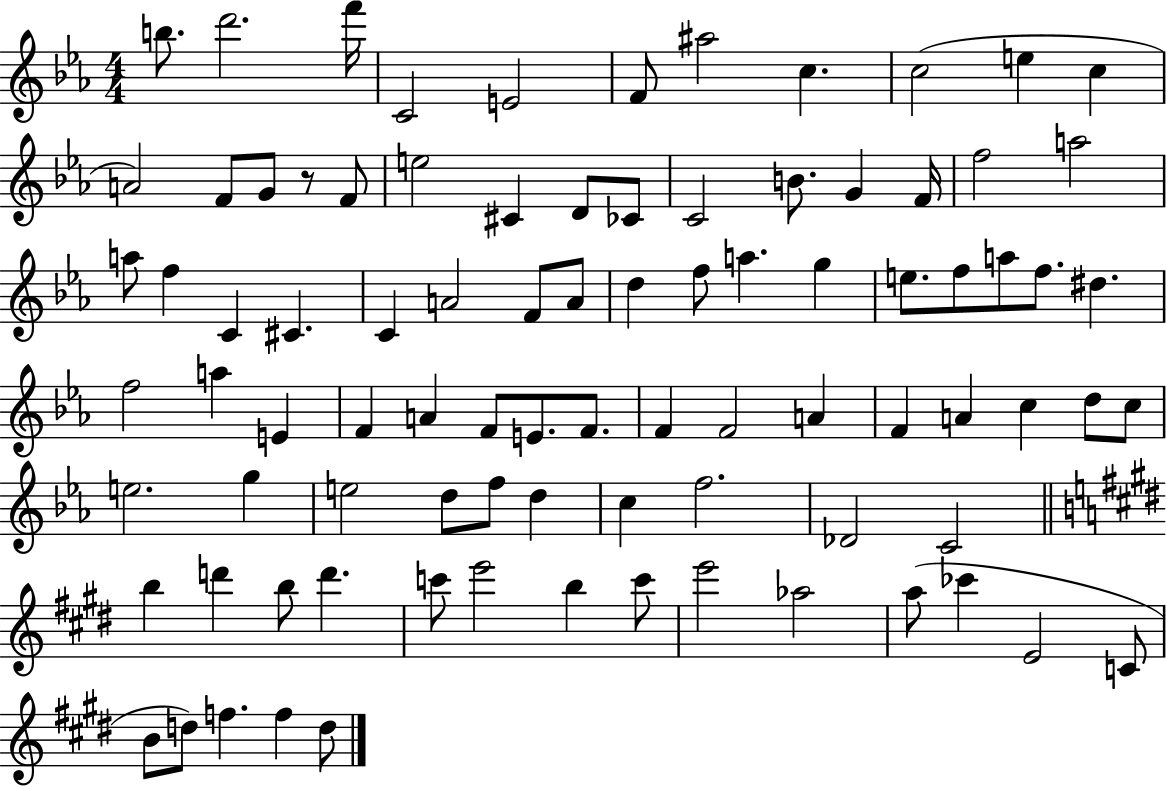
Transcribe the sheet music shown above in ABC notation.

X:1
T:
M:4/4
L:1/8
K:Eb
=b3/2 d'6 f'/2 | C4 =E4 | F ^a4 c3 | (c4 =e2 c2 |
=A4) F G z F | =e4 ^C2 D _C | C4 =B3/2 G2 F/2 | f4 =a4 |
=a f2 C2 ^C3 | C2 =A4 F =A | d2 f =a3 g2 | =e3/2 f =a f3/2 ^d3 |
f4 =a2 =E2 | F2 =A2 F =E3/2 F3/2 | F2 F4 =A2 | F2 =A2 c2 d c |
=e6 g2 | =e4 d f d2 | c2 f6 | _D4 C4 ||
K:E
b2 =d'2 b =d'3 | =c' e'4 b2 =c' | e'4 _a4 | (a _c'2 E4 =C |
B =d) =f3 =f2 =d |]